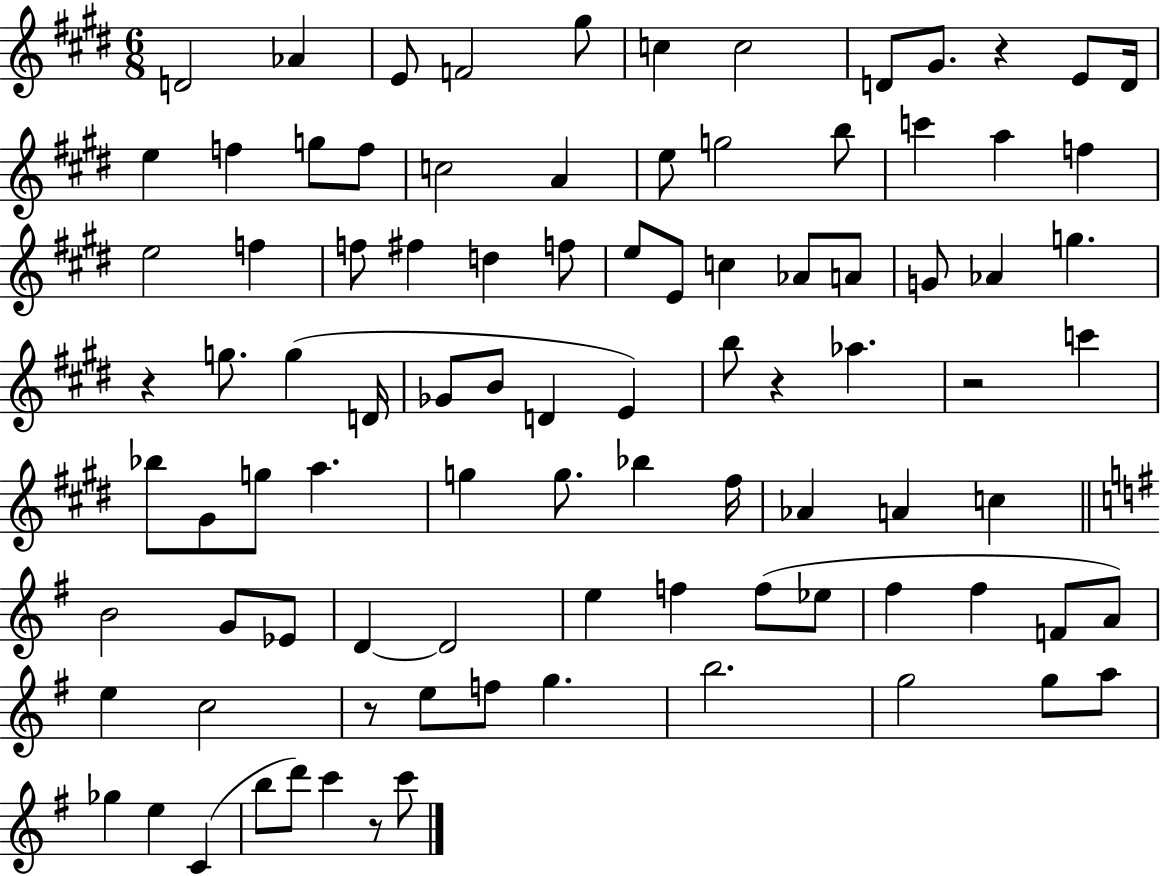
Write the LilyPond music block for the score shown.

{
  \clef treble
  \numericTimeSignature
  \time 6/8
  \key e \major
  d'2 aes'4 | e'8 f'2 gis''8 | c''4 c''2 | d'8 gis'8. r4 e'8 d'16 | \break e''4 f''4 g''8 f''8 | c''2 a'4 | e''8 g''2 b''8 | c'''4 a''4 f''4 | \break e''2 f''4 | f''8 fis''4 d''4 f''8 | e''8 e'8 c''4 aes'8 a'8 | g'8 aes'4 g''4. | \break r4 g''8. g''4( d'16 | ges'8 b'8 d'4 e'4) | b''8 r4 aes''4. | r2 c'''4 | \break bes''8 gis'8 g''8 a''4. | g''4 g''8. bes''4 fis''16 | aes'4 a'4 c''4 | \bar "||" \break \key e \minor b'2 g'8 ees'8 | d'4~ d'2 | e''4 f''4 f''8( ees''8 | fis''4 fis''4 f'8 a'8) | \break e''4 c''2 | r8 e''8 f''8 g''4. | b''2. | g''2 g''8 a''8 | \break ges''4 e''4 c'4( | b''8 d'''8) c'''4 r8 c'''8 | \bar "|."
}